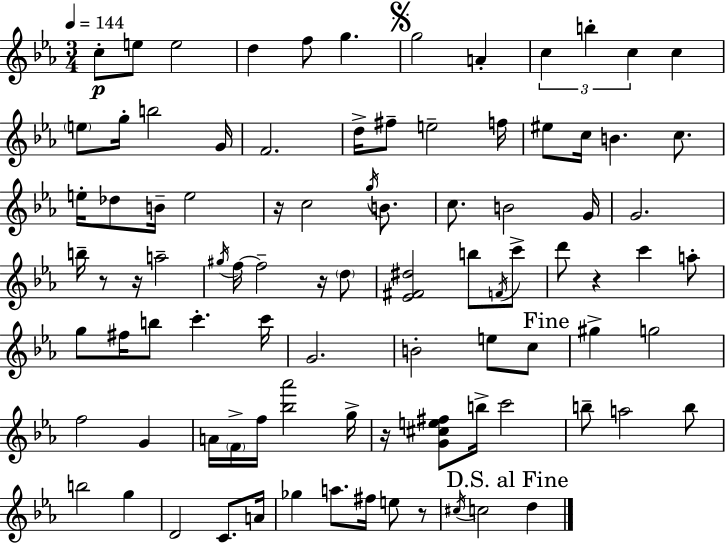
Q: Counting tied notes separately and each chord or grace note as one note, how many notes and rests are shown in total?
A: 92